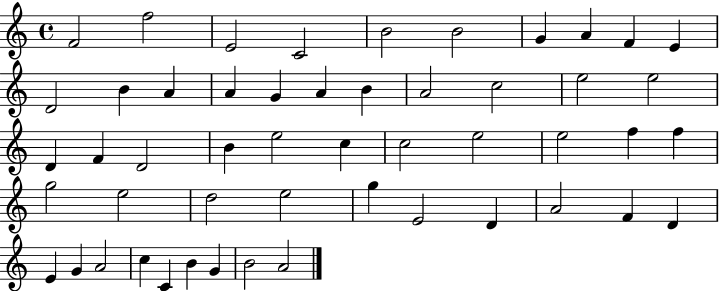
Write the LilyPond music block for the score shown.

{
  \clef treble
  \time 4/4
  \defaultTimeSignature
  \key c \major
  f'2 f''2 | e'2 c'2 | b'2 b'2 | g'4 a'4 f'4 e'4 | \break d'2 b'4 a'4 | a'4 g'4 a'4 b'4 | a'2 c''2 | e''2 e''2 | \break d'4 f'4 d'2 | b'4 e''2 c''4 | c''2 e''2 | e''2 f''4 f''4 | \break g''2 e''2 | d''2 e''2 | g''4 e'2 d'4 | a'2 f'4 d'4 | \break e'4 g'4 a'2 | c''4 c'4 b'4 g'4 | b'2 a'2 | \bar "|."
}